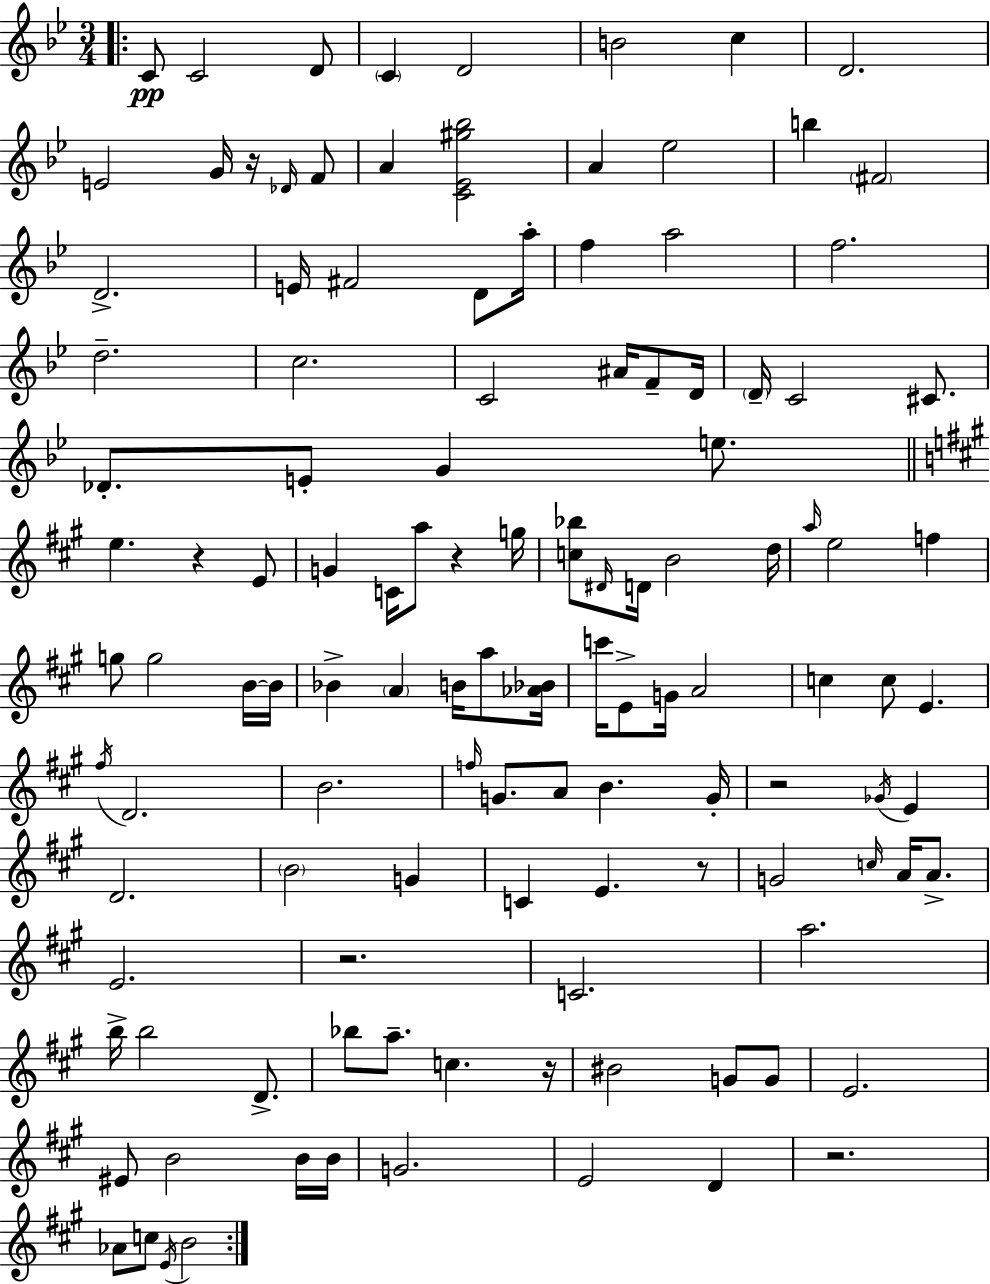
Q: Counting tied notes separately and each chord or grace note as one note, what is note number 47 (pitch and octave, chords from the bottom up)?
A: D#4